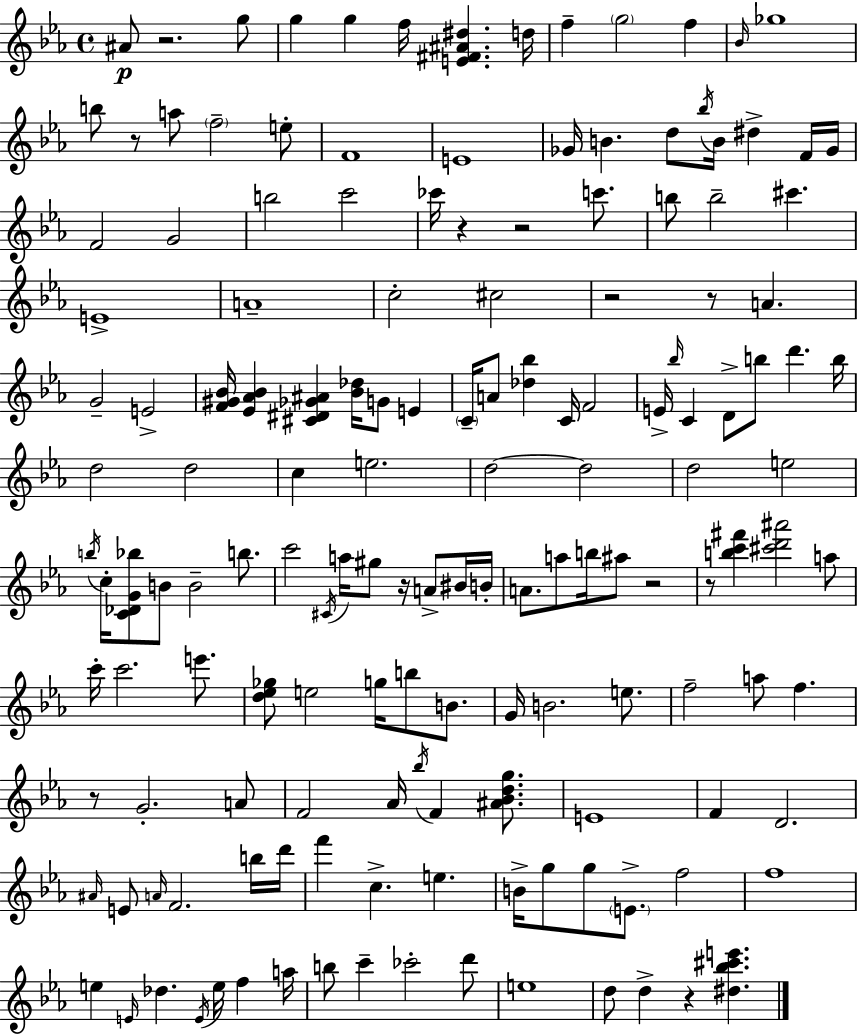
{
  \clef treble
  \time 4/4
  \defaultTimeSignature
  \key c \minor
  ais'8\p r2. g''8 | g''4 g''4 f''16 <e' fis' ais' dis''>4. d''16 | f''4-- \parenthesize g''2 f''4 | \grace { bes'16 } ges''1 | \break b''8 r8 a''8 \parenthesize f''2-- e''8-. | f'1 | e'1 | ges'16 b'4. d''8 \acciaccatura { bes''16 } b'16 dis''4-> f'16 ges'16 | \break f'2 g'2 | b''2 c'''2 | ces'''16 r4 r2 c'''8. | b''8 b''2-- cis'''4. | \break e'1-> | a'1-- | c''2-. cis''2 | r2 r8 a'4. | \break g'2-- e'2-> | <f' gis' bes'>16 <ees' aes' bes'>4 <cis' dis' ges' ais'>4 <bes' des''>16 g'8 e'4 | \parenthesize c'16-- a'8 <des'' bes''>4 c'16 f'2 | e'16-> \grace { bes''16 } c'4 d'8-> b''8 d'''4. b''16 | \break d''2 d''2 | c''4 e''2. | d''2~ d''2 | d''2 e''2 | \break \acciaccatura { b''16 } c''16-. <c' des' g' bes''>8 b'8 b'2-- b''8. | c'''2 \acciaccatura { cis'16 } a''16 gis''8 r16 a'8-> bis'16 b'16-. | a'8. a''8 b''16 ais''8 r2 | r8 <b'' c''' fis'''>4 <cis''' d''' ais'''>2 a''8 | \break c'''16-. c'''2. e'''8. | <d'' ees'' ges''>8 e''2 g''16 b''8 b'8. | g'16 b'2. e''8. | f''2-- a''8 f''4. | \break r8 g'2.-. a'8 | f'2 aes'16 \acciaccatura { bes''16 } f'4 <ais' bes' d'' g''>8. | e'1 | f'4 d'2. | \break \grace { ais'16 } e'8 \grace { a'16 } f'2. b''16 d'''16 | f'''4 c''4.-> e''4. | b'16-> g''8 g''8 \parenthesize e'8.-> f''2 | f''1 | \break e''4 \grace { e'16 } des''4. \acciaccatura { e'16 } e''16 f''4 a''16 | b''8 c'''4-- ces'''2-. d'''8 | e''1 | d''8 d''4-> r4 <dis'' bes'' cis''' e'''>4. | \break \bar "|."
}